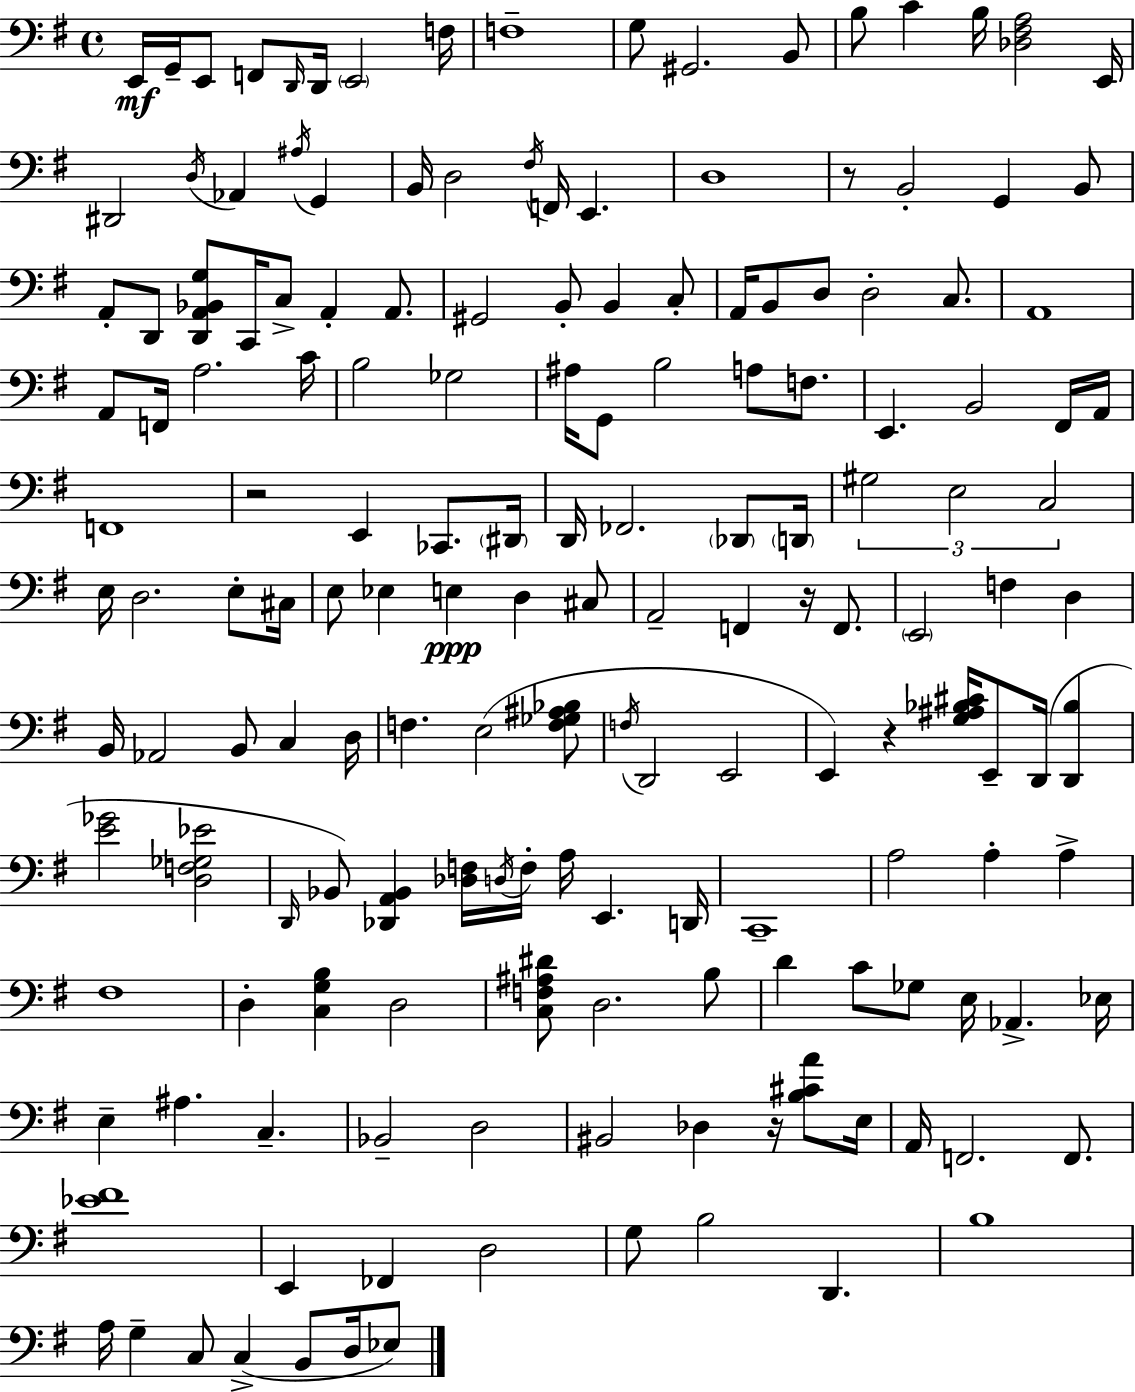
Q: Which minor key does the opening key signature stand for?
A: E minor